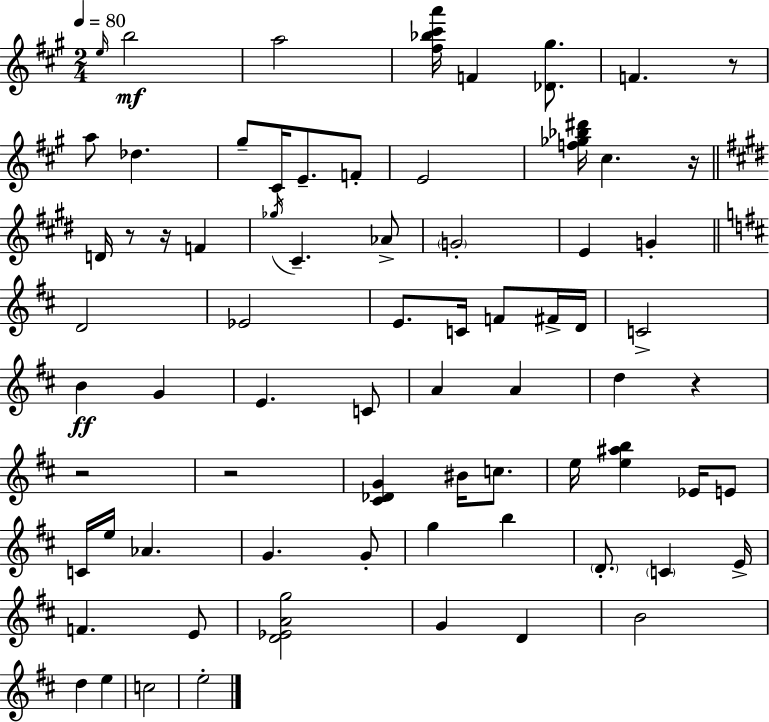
{E5/s} B5/h A5/h [F#5,Bb5,C#6,A6]/s F4/q [Db4,G#5]/e. F4/q. R/e A5/e Db5/q. G#5/e C#4/s E4/e. F4/e E4/h [F5,Gb5,Bb5,D#6]/s C#5/q. R/s D4/s R/e R/s F4/q {Gb5/s} C#4/q. Ab4/e G4/h E4/q G4/q D4/h Eb4/h E4/e. C4/s F4/e F#4/s D4/s C4/h B4/q G4/q E4/q. C4/e A4/q A4/q D5/q R/q R/h R/h [C#4,Db4,G4]/q B#4/s C5/e. E5/s [E5,A#5,B5]/q Eb4/s E4/e C4/s E5/s Ab4/q. G4/q. G4/e G5/q B5/q D4/e. C4/q E4/s F4/q. E4/e [D4,Eb4,A4,G5]/h G4/q D4/q B4/h D5/q E5/q C5/h E5/h